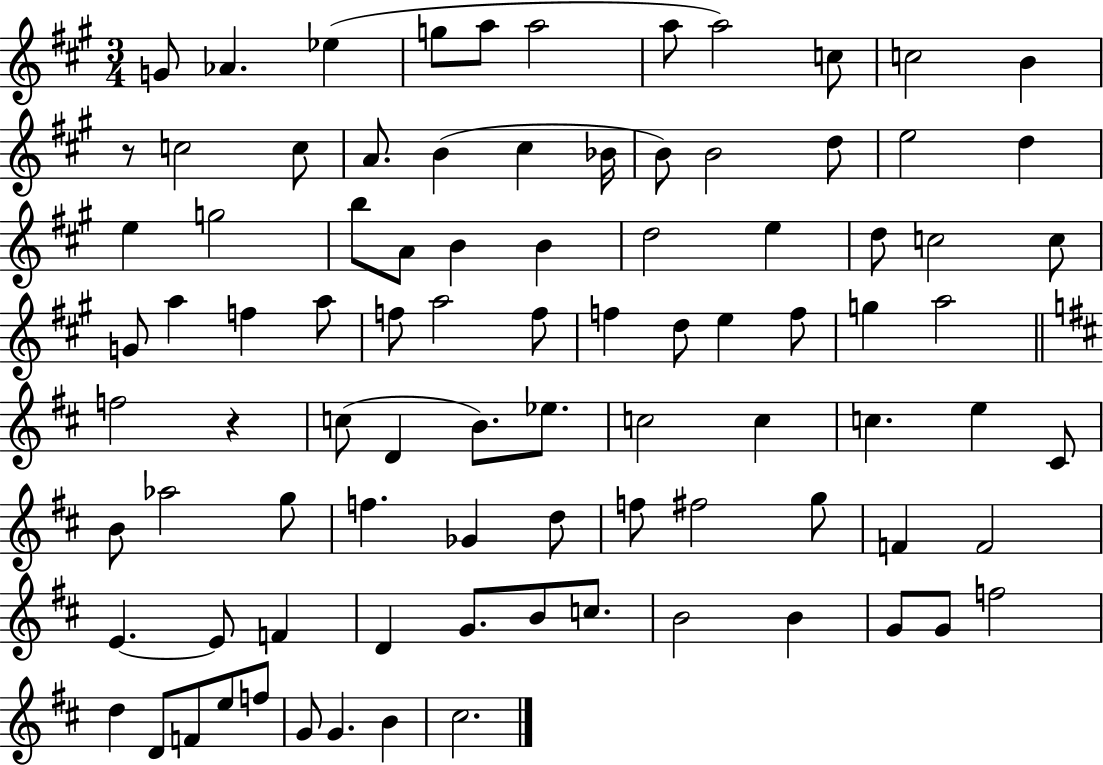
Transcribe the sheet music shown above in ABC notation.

X:1
T:
M:3/4
L:1/8
K:A
=G _A3 (_e2 | =g a a4 | a a4) =c | =c4 B2 |
z =c4 =c | A3/2 (B2 c2 _B/2 | B) B4 d | e4 d2 |
e2 =g4 | b A B2 B2 | d4 e2 | d =c4 =c |
=G a2 =f2 a | =f a4 =f | =f2 d e2 =f | =g2 a4 ||
K:D
=f4 z2 | (=c D2 B3/2) _e3/2 | =c4 =c2 | =c3 e2 ^C |
B _a4 g | =f3 _G2 d | =f ^f4 g | =F2 =F4 |
E3- E =F2 | D2 G3/2 B =c3/2 | B4 B2 | G G =f4 |
d2 D =F e =f | G G3 B2 | c6 |]